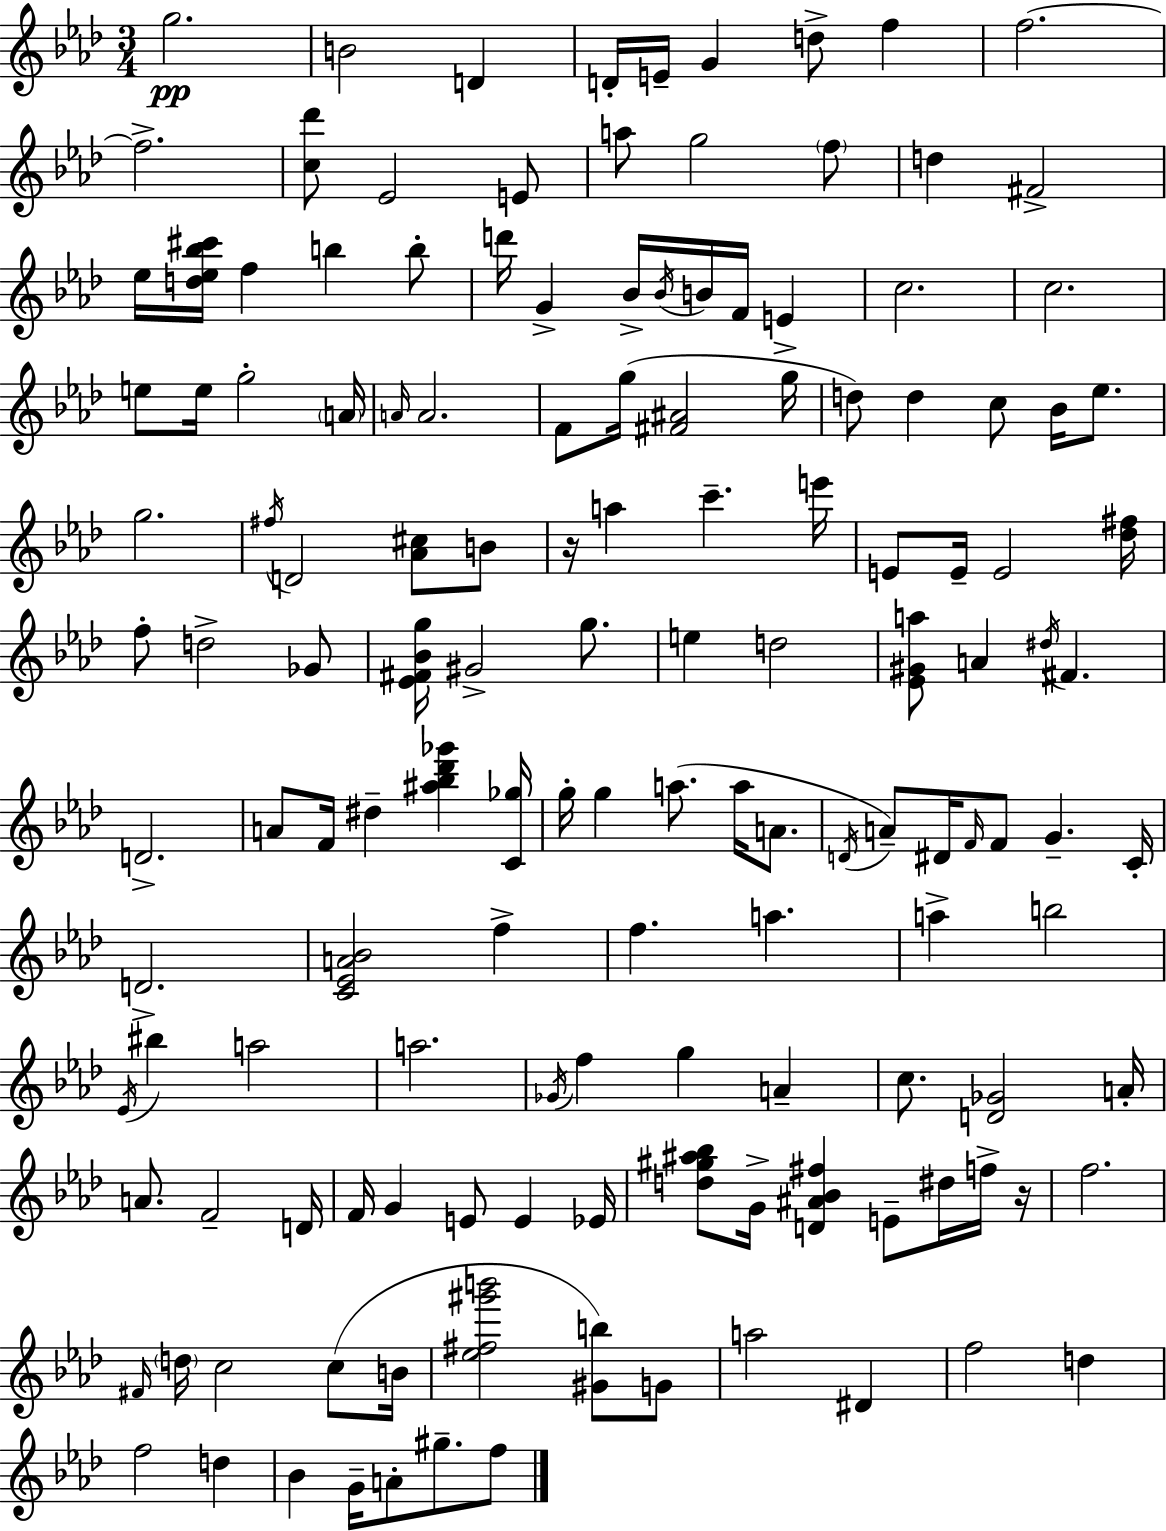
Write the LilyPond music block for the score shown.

{
  \clef treble
  \numericTimeSignature
  \time 3/4
  \key f \minor
  g''2.\pp | b'2 d'4 | d'16-. e'16-- g'4 d''8-> f''4 | f''2.~ | \break f''2.-> | <c'' des'''>8 ees'2 e'8 | a''8 g''2 \parenthesize f''8 | d''4 fis'2-> | \break ees''16 <d'' ees'' bes'' cis'''>16 f''4 b''4 b''8-. | d'''16 g'4-> bes'16-> \acciaccatura { bes'16 } b'16 f'16 e'4-> | c''2. | c''2. | \break e''8 e''16 g''2-. \parenthesize a'16 | \grace { a'16 } a'2. | f'8 g''16( <fis' ais'>2 g''16 | d''8) d''4 c''8 bes'16 ees''8. | \break g''2. | \acciaccatura { fis''16 } d'2 <aes' cis''>8 b'8 | r16 a''4 c'''4.-- e'''16 | e'8 e'16-- e'2 <des'' fis''>16 | \break f''8-. d''2-> ges'8 | <ees' fis' bes' g''>16 gis'2-> g''8. | e''4 d''2 | <ees' gis' a''>8 a'4 \acciaccatura { dis''16 } fis'4. | \break d'2.-> | a'8 f'16 dis''4-- <ais'' bes'' des''' ges'''>4 <c' ges''>16 | g''16-. g''4 a''8.( a''16 a'8. | \acciaccatura { d'16 } a'8--) dis'16 \grace { f'16 } f'8 g'4.-- c'16-. | \break d'2.-> | <c' ees' a' bes'>2 f''4-> | f''4. a''4. | a''4-> b''2 | \break \acciaccatura { ees'16 } bis''4 a''2 | a''2. | \acciaccatura { ges'16 } f''4 g''4 a'4-- | c''8. <d' ges'>2 a'16-. | \break a'8. f'2-- d'16 | f'16 g'4 e'8 e'4 ees'16 | <d'' gis'' ais'' bes''>8 g'16-> <d' ais' bes' fis''>4 e'8-- dis''16 f''16-> r16 | f''2. | \break \grace { fis'16 } \parenthesize d''16 c''2 c''8( b'16 | <ees'' fis'' gis''' b'''>2 <gis' b''>8) g'8 | a''2 dis'4 | f''2 d''4 | \break f''2 d''4 | bes'4 g'16-- a'8-. gis''8.-- f''8 | \bar "|."
}